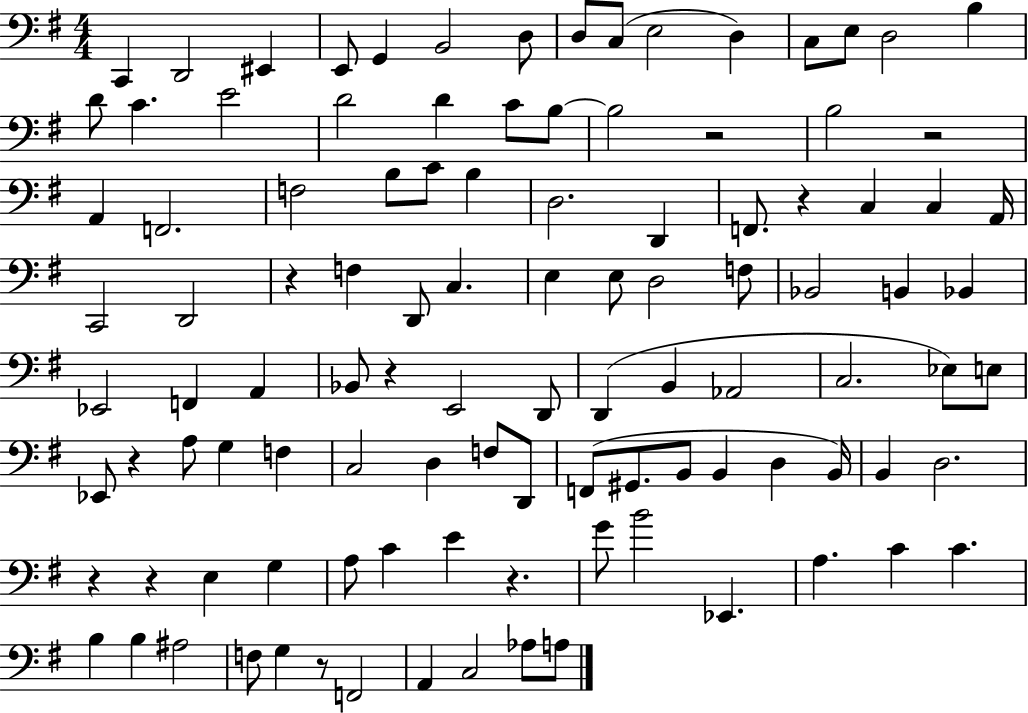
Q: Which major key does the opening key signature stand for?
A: G major